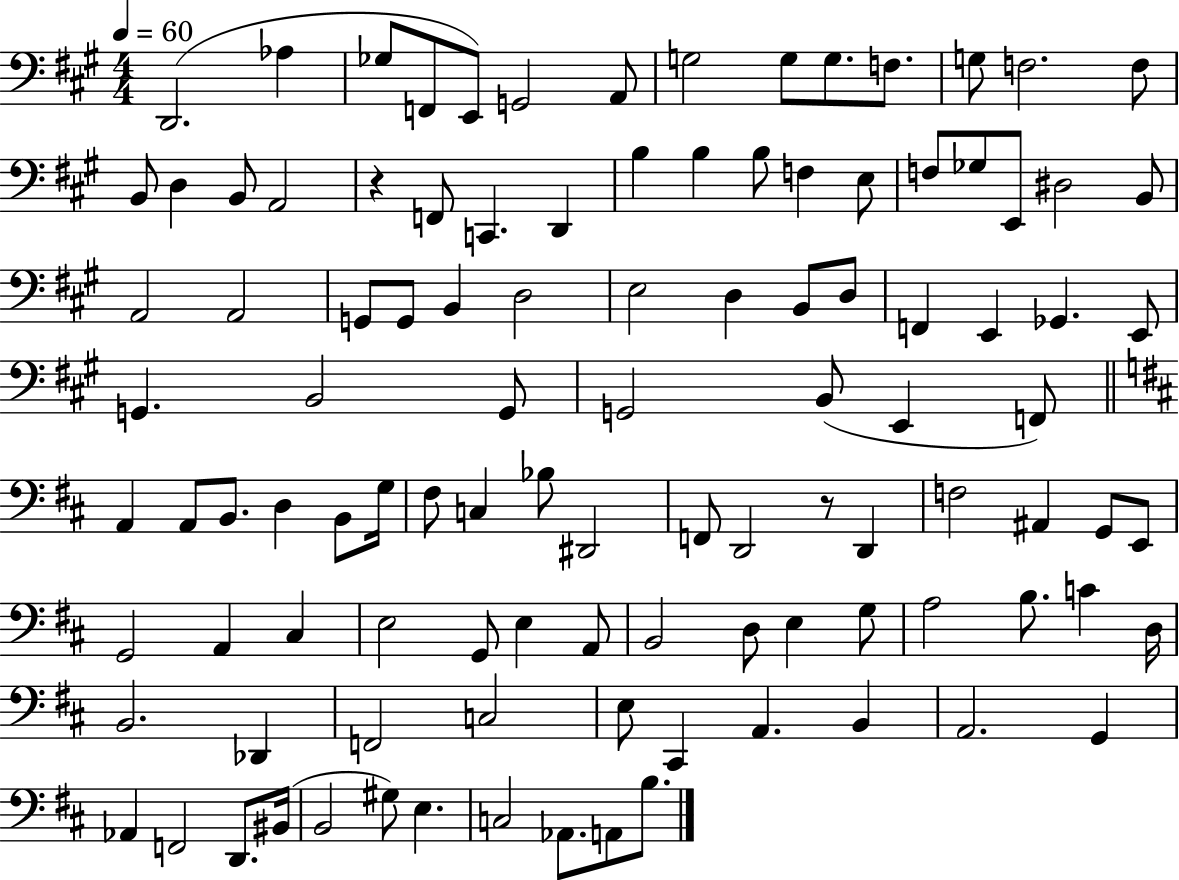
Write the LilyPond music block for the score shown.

{
  \clef bass
  \numericTimeSignature
  \time 4/4
  \key a \major
  \tempo 4 = 60
  d,2.( aes4 | ges8 f,8 e,8) g,2 a,8 | g2 g8 g8. f8. | g8 f2. f8 | \break b,8 d4 b,8 a,2 | r4 f,8 c,4. d,4 | b4 b4 b8 f4 e8 | f8 ges8 e,8 dis2 b,8 | \break a,2 a,2 | g,8 g,8 b,4 d2 | e2 d4 b,8 d8 | f,4 e,4 ges,4. e,8 | \break g,4. b,2 g,8 | g,2 b,8( e,4 f,8) | \bar "||" \break \key d \major a,4 a,8 b,8. d4 b,8 g16 | fis8 c4 bes8 dis,2 | f,8 d,2 r8 d,4 | f2 ais,4 g,8 e,8 | \break g,2 a,4 cis4 | e2 g,8 e4 a,8 | b,2 d8 e4 g8 | a2 b8. c'4 d16 | \break b,2. des,4 | f,2 c2 | e8 cis,4 a,4. b,4 | a,2. g,4 | \break aes,4 f,2 d,8. bis,16( | b,2 gis8) e4. | c2 aes,8. a,8 b8. | \bar "|."
}